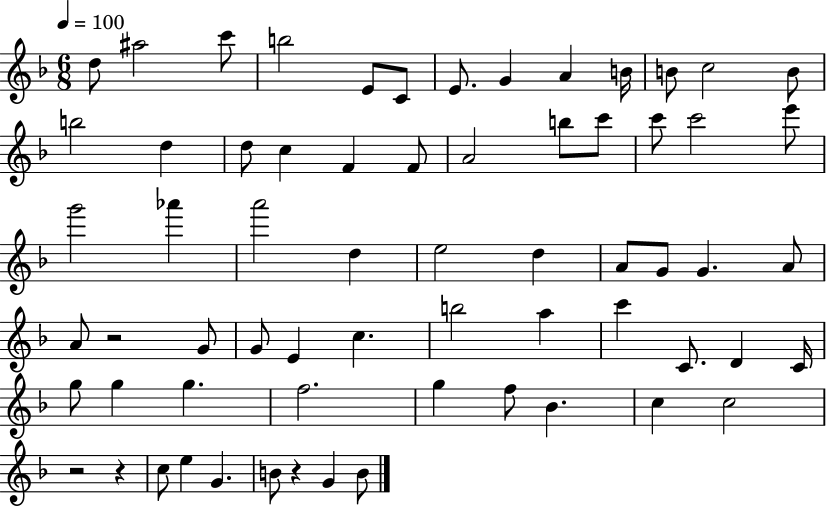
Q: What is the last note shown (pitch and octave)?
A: B4